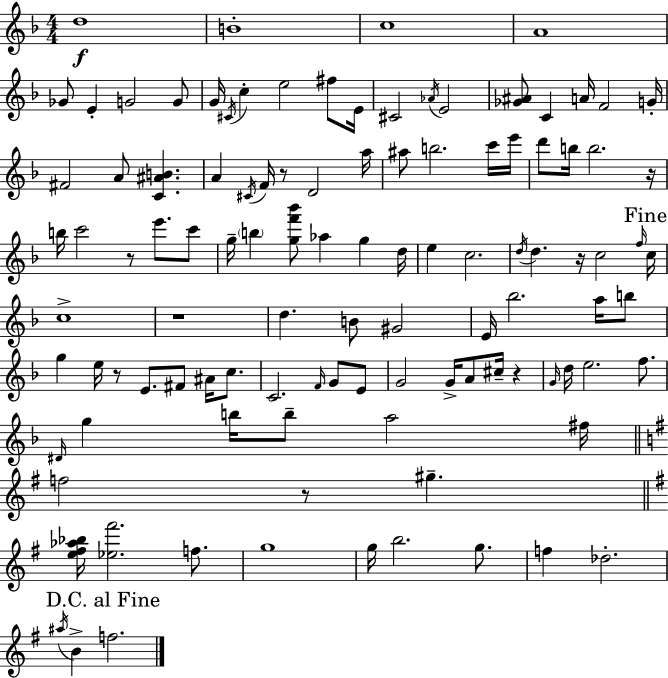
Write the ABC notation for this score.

X:1
T:
M:4/4
L:1/8
K:F
!f!d8 | .=B8 | c8 | A8 |
_G .E2 =G4 =G | G/2 {/^C/2} .=c2 e4 ^f E/2 | ^C4 {/_A/2} E4 | [_G^A] C2 =A/2 F4 .=G/2 |
^F4 A [C^A=B]3 | A2 {/^C/2} F/2 z D4 a/2 | ^a =b6 c'/2 e'/2 | d' =b/2 =b6 z/2 |
=b/2 c'4 z e'3/2 c' | !tenuto!g/2 =b2 [gf'_b'] _a2 g2 d/2 | e2 c6 | {/d/2} d3 z/2 c4 {f/2} c/2 "^Fine"|
!accent!c8 | z8 | d3 =B ^G4 | E/2 b6 a/2 =b |
g2 e/2 z E3/2 ^F ^A/2 c3/2 | C6 {F/2} G E | G4 !accent!G/2 A !tenuto!^c/2 z2 | {G/2} d/2 e6 f3/2 |
{^D/2} g2 =b/2 !tenuto!=b a4 ^f/2 ||
K:G
=f4 z !tenuto!^g3 ||
K:Em
[ef_a_b]/2 [_ef']6 =f3/2 | g8 | g/2 b6 g3/2 | =f2 ._d6 |
{/^a/2} !accent!B2 =f6 "^D.C. al Fine"|]